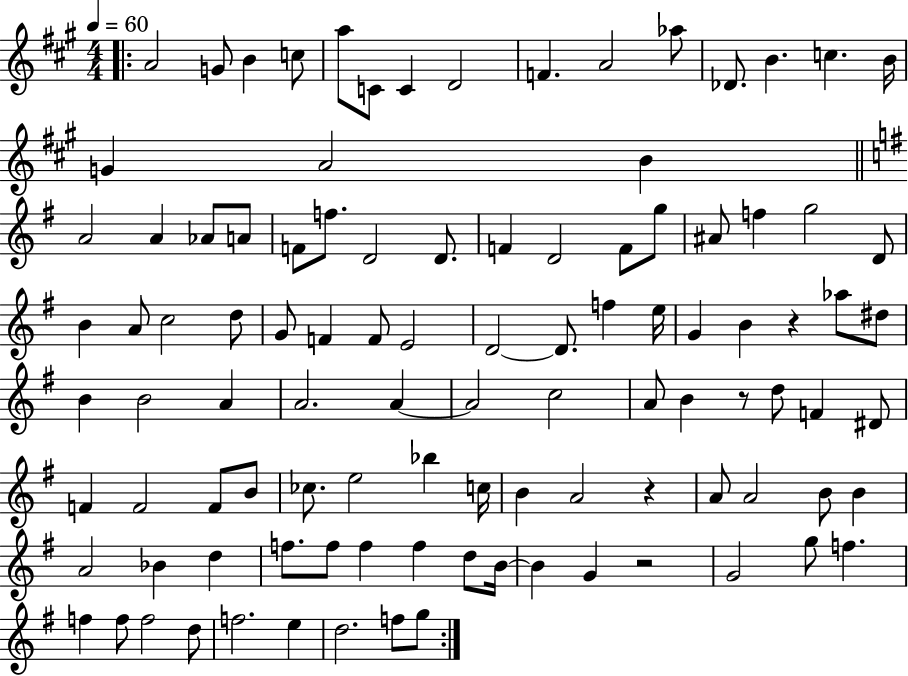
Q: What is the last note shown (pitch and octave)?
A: G5